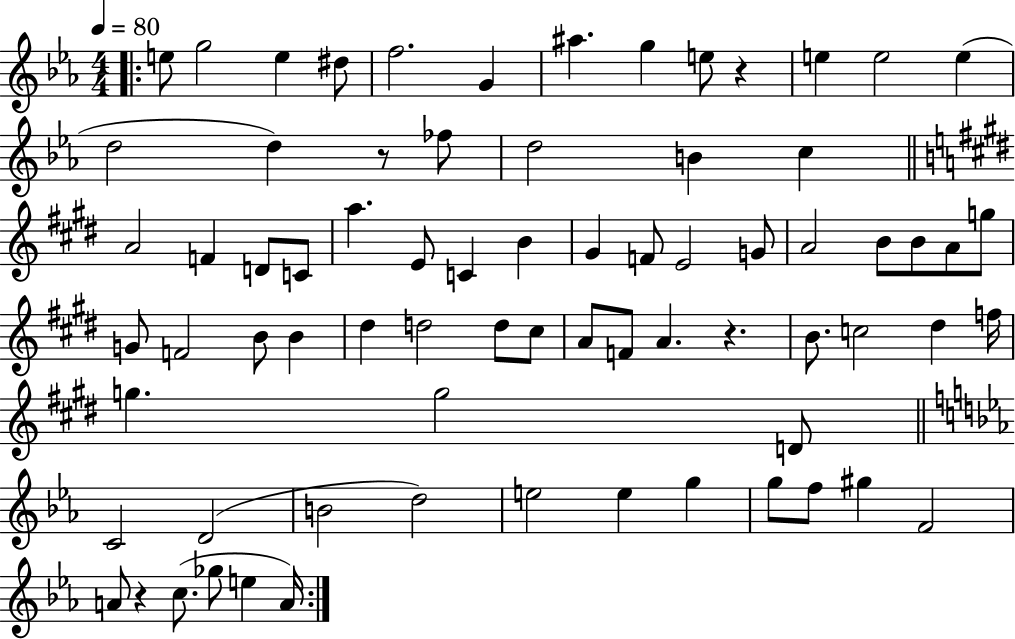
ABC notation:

X:1
T:
M:4/4
L:1/8
Q:1/4=80
K:Eb
|: =e g4 =e2 ^d | f6 G2 | ^a3 g2 =e z2 | =e2 =e4 (=e2 |
d4 d2) z _f | d4 =B2 c2 ||
K:E
A4 =F2 =D =C | a3 E =C2 B2 | G2 =F E4 =G | A4 B B A =g |
=G =F4 B B2 | d2 =d4 =d c | A =F A3 z3 | B3/2 =c4 d2 =f/2 |
=g3 =g4 =D ||
K:Eb
C4 (D4 | =B4 d4) | =e4 =e2 g2 | g f ^g2 F4 |
=A z2 (c3/2 _g =e2 =A/2) :|